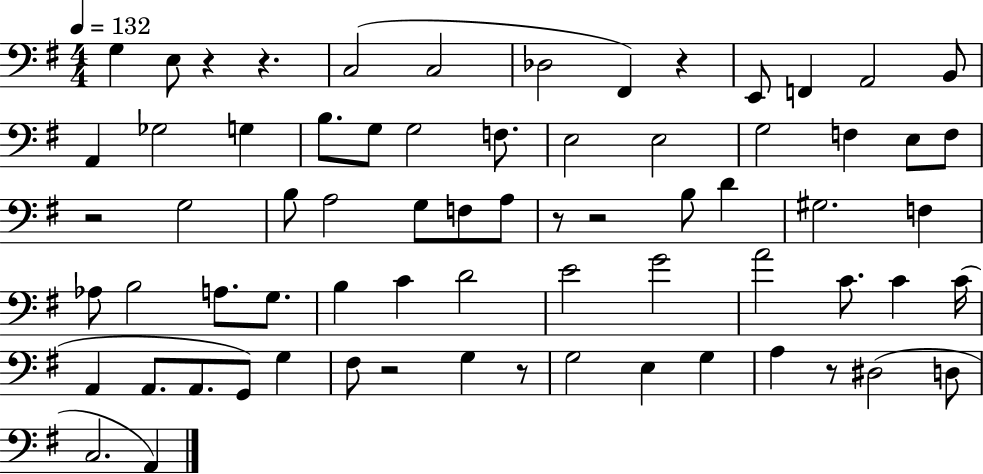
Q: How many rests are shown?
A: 9